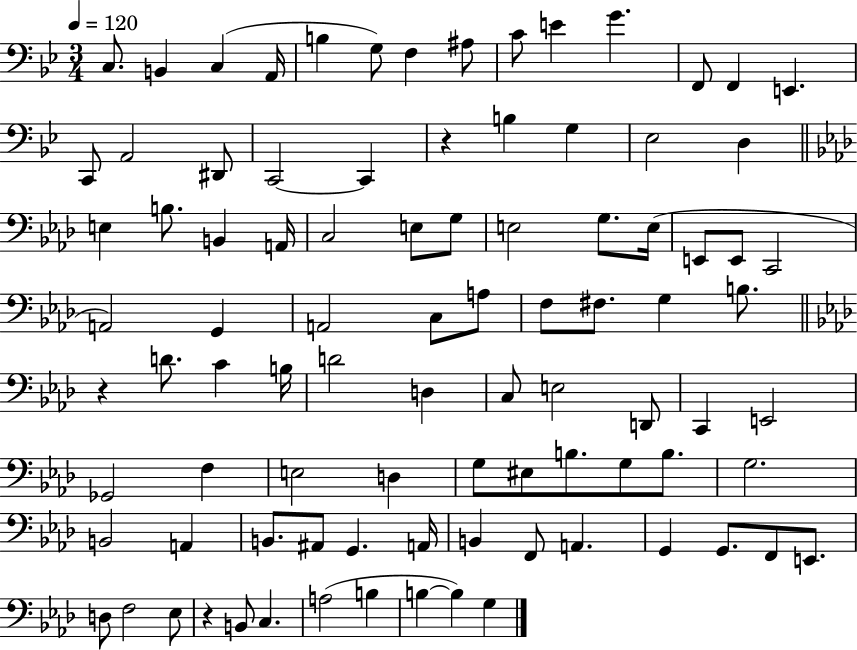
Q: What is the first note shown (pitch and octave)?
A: C3